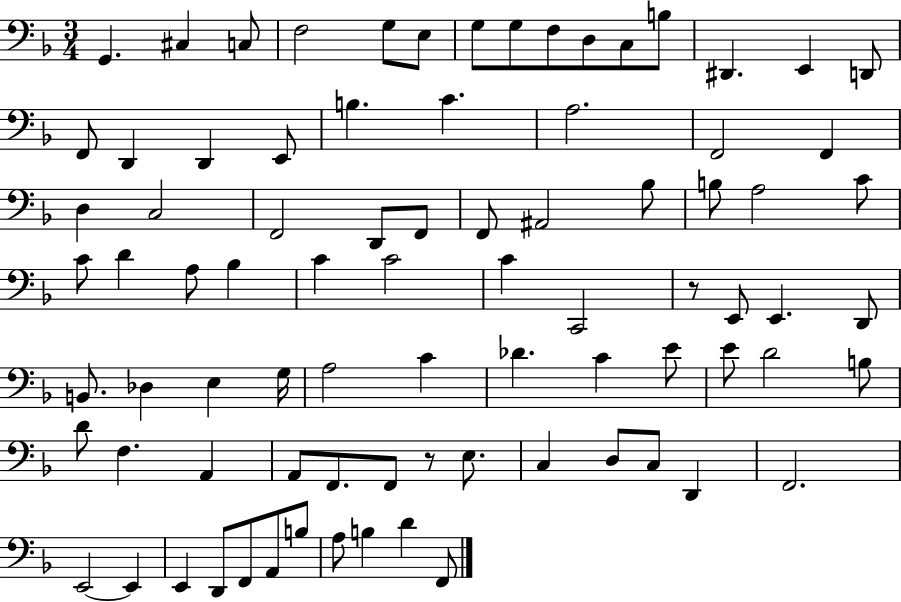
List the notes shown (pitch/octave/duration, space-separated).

G2/q. C#3/q C3/e F3/h G3/e E3/e G3/e G3/e F3/e D3/e C3/e B3/e D#2/q. E2/q D2/e F2/e D2/q D2/q E2/e B3/q. C4/q. A3/h. F2/h F2/q D3/q C3/h F2/h D2/e F2/e F2/e A#2/h Bb3/e B3/e A3/h C4/e C4/e D4/q A3/e Bb3/q C4/q C4/h C4/q C2/h R/e E2/e E2/q. D2/e B2/e. Db3/q E3/q G3/s A3/h C4/q Db4/q. C4/q E4/e E4/e D4/h B3/e D4/e F3/q. A2/q A2/e F2/e. F2/e R/e E3/e. C3/q D3/e C3/e D2/q F2/h. E2/h E2/q E2/q D2/e F2/e A2/e B3/e A3/e B3/q D4/q F2/e